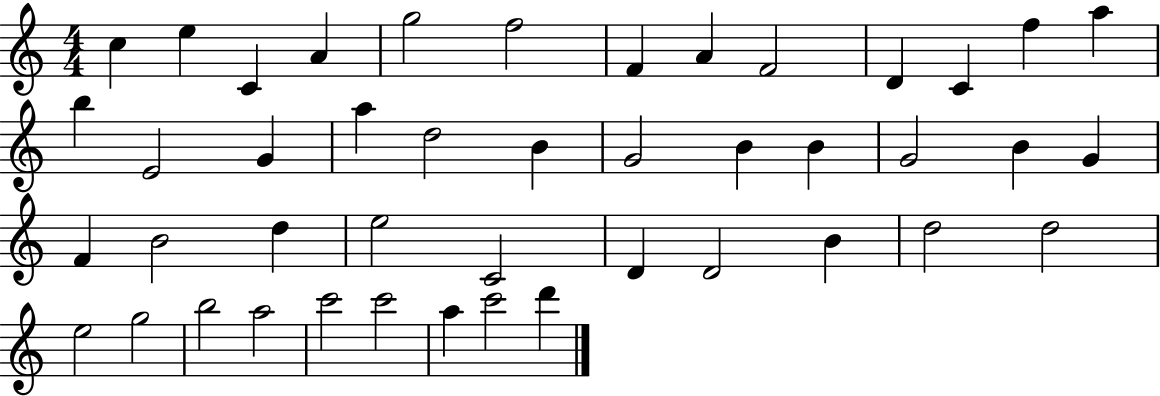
C5/q E5/q C4/q A4/q G5/h F5/h F4/q A4/q F4/h D4/q C4/q F5/q A5/q B5/q E4/h G4/q A5/q D5/h B4/q G4/h B4/q B4/q G4/h B4/q G4/q F4/q B4/h D5/q E5/h C4/h D4/q D4/h B4/q D5/h D5/h E5/h G5/h B5/h A5/h C6/h C6/h A5/q C6/h D6/q